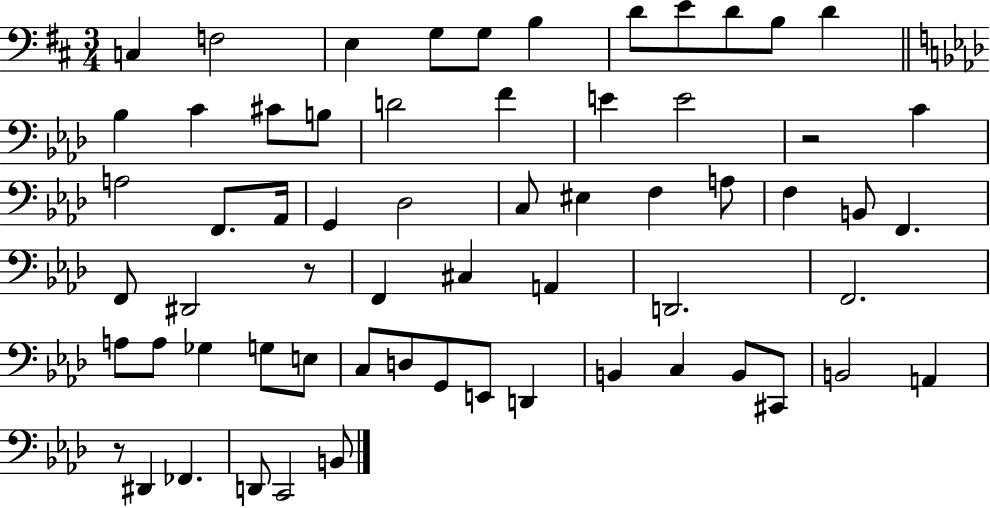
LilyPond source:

{
  \clef bass
  \numericTimeSignature
  \time 3/4
  \key d \major
  c4 f2 | e4 g8 g8 b4 | d'8 e'8 d'8 b8 d'4 | \bar "||" \break \key aes \major bes4 c'4 cis'8 b8 | d'2 f'4 | e'4 e'2 | r2 c'4 | \break a2 f,8. aes,16 | g,4 des2 | c8 eis4 f4 a8 | f4 b,8 f,4. | \break f,8 dis,2 r8 | f,4 cis4 a,4 | d,2. | f,2. | \break a8 a8 ges4 g8 e8 | c8 d8 g,8 e,8 d,4 | b,4 c4 b,8 cis,8 | b,2 a,4 | \break r8 dis,4 fes,4. | d,8 c,2 b,8 | \bar "|."
}